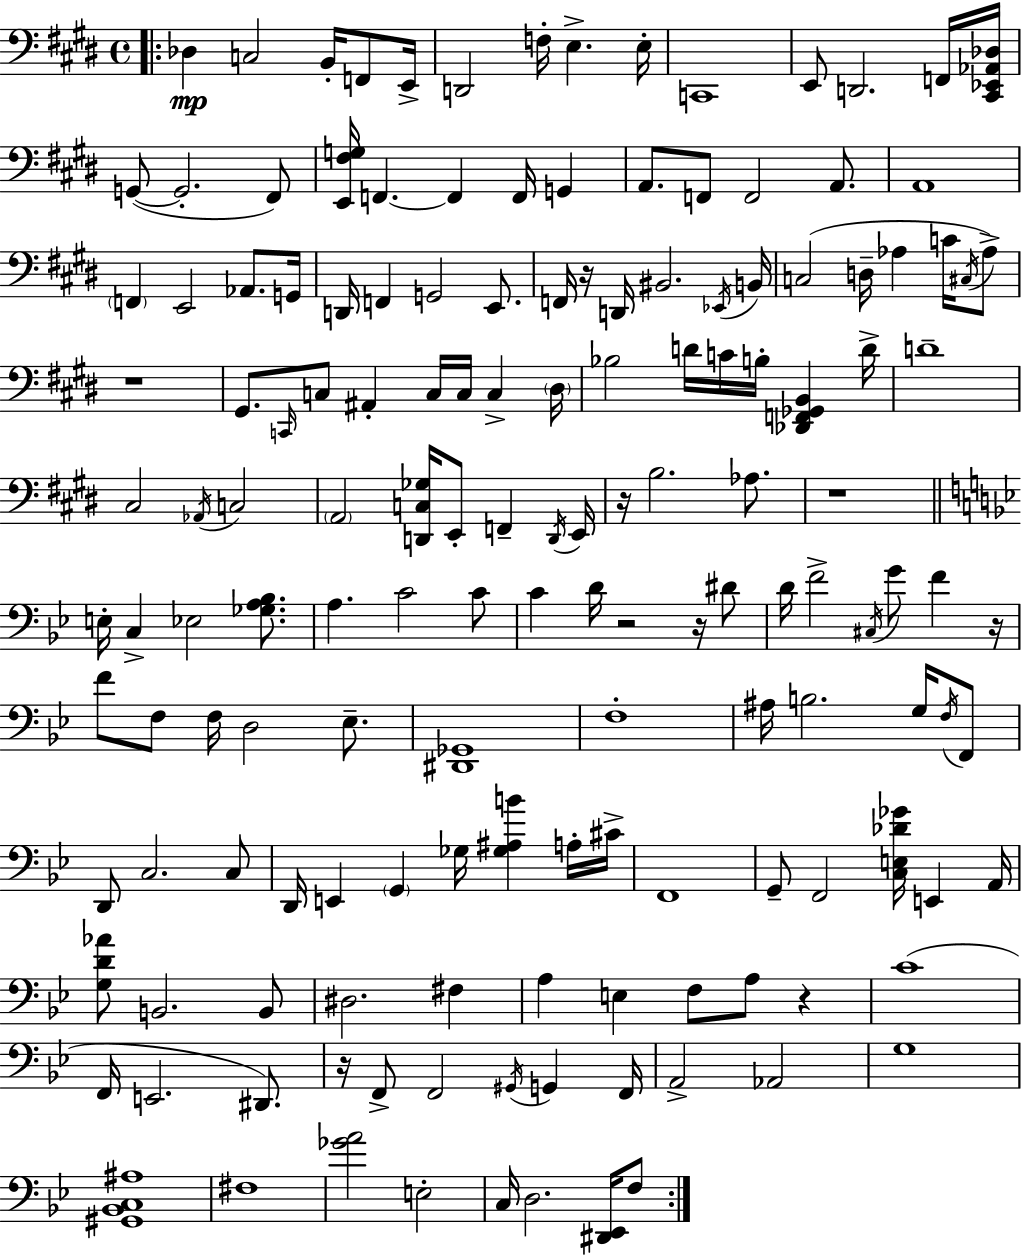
X:1
T:
M:C
L:1/8
K:E clef=bass
|: !mp!_D,2 =C,4 .B,,/2 =F,, !accent!E,,/2 | =D,,4 .=F,/2 !accent!E,3 .E,/2 | =C,,8 | E,, =D,,6 =F,,/2 [C,,_E,,_A,,_D,]/2 |
(=G,,- .=G,,6 F,,) | [E,,F,=G,]/2 =F,,3- =F,,2 =F,,/2 =G,,2 | A,,3/2 =F,, =F,,4 A,,3/2 | A,,8 |
=F,,2 E,,4 _A,,3/2 =G,,/2 | =D,,/2 =F,,2 =G,,4 E,,3/2 | =F,,/2 z/2 =D,,/2 ^B,,6 {/_E,,/2} =B,,/2 | (=C,4 !tenuto!=D,/2 _A,2 =C/2 {/^C,/2} !accent!_A,) |
z8 | G,,3/2 {=C,,/2} =C, .^A,,2 =C,/2 =C,/2 !accent!=C,2 D,/2 | _B,4 =D/2 =C/2 .=B,/2 [_D,,=F,,_G,,=B,,]2 !accent!=D/2 | !tenuto!=D8 |
C,4 {/_A,,/2} =C,4 | A,,4 [=D,,=C,_G,]/2 .E,, !tenuto!=F,,2 {/=D,,/2} E,,/2 | z/2 B,6 _A,3/2 | z8 ||
K:Bb clef=bass
.=E,/2 !accent!C,2 _E,4 [_G,A,B,]3/2 | A,3 C4 C | C2 D/2 z4 z/2 ^D | D/2 !accent!F4 {/^C,/2} G F2 z/2 |
F F, F,/2 D,4 !tenuto!E,3/2 | [^D,,_G,,]8 | .F,8 | ^A,/2 =B,6 G,/2 {/F,/2} F,, |
D,, C,6 C, | D,,/2 =E,,2 G,,2 _G,/2 [_G,^A,=B]2 .=A,/2 !accent!^C/2 | F,,8 | !tenuto!G,, F,,4 [C,=E,_D_G]/2 =E,,2 A,,/2 |
[G,D_A] =B,,6 =B,, | ^D,6 ^F,2 | A,2 =E,2 F, A, z2 | (C8 |
F,,/2 =E,,6 ^D,,3/2) | z/2 !accent!F,, F,,4 {/^G,,/2} =G,,2 F,,/2 | !accent!A,,4 _A,,4 | G,8 |
[^G,,B,,C,^A,]8 | ^F,8 | [_GA]4 .=E,4 | C,/2 D,6 [^D,,E,,]/2 F, :|